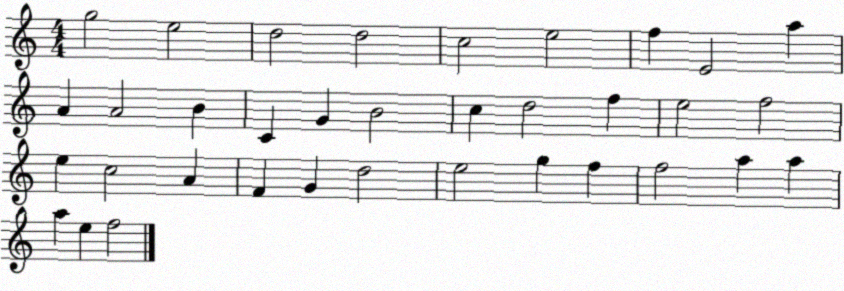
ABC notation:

X:1
T:
M:4/4
L:1/8
K:C
g4 e4 | d4 d4 | c4 e4 | f2 E4 a2 |
A2 A4 B2 | C2 G2 B4 | c2 d4 f2 | e4 f4 |
e2 c4 A2 | F2 G2 d4 | e4 g2 f2 | f4 a2 a2 |
a2 e2 f4 |]